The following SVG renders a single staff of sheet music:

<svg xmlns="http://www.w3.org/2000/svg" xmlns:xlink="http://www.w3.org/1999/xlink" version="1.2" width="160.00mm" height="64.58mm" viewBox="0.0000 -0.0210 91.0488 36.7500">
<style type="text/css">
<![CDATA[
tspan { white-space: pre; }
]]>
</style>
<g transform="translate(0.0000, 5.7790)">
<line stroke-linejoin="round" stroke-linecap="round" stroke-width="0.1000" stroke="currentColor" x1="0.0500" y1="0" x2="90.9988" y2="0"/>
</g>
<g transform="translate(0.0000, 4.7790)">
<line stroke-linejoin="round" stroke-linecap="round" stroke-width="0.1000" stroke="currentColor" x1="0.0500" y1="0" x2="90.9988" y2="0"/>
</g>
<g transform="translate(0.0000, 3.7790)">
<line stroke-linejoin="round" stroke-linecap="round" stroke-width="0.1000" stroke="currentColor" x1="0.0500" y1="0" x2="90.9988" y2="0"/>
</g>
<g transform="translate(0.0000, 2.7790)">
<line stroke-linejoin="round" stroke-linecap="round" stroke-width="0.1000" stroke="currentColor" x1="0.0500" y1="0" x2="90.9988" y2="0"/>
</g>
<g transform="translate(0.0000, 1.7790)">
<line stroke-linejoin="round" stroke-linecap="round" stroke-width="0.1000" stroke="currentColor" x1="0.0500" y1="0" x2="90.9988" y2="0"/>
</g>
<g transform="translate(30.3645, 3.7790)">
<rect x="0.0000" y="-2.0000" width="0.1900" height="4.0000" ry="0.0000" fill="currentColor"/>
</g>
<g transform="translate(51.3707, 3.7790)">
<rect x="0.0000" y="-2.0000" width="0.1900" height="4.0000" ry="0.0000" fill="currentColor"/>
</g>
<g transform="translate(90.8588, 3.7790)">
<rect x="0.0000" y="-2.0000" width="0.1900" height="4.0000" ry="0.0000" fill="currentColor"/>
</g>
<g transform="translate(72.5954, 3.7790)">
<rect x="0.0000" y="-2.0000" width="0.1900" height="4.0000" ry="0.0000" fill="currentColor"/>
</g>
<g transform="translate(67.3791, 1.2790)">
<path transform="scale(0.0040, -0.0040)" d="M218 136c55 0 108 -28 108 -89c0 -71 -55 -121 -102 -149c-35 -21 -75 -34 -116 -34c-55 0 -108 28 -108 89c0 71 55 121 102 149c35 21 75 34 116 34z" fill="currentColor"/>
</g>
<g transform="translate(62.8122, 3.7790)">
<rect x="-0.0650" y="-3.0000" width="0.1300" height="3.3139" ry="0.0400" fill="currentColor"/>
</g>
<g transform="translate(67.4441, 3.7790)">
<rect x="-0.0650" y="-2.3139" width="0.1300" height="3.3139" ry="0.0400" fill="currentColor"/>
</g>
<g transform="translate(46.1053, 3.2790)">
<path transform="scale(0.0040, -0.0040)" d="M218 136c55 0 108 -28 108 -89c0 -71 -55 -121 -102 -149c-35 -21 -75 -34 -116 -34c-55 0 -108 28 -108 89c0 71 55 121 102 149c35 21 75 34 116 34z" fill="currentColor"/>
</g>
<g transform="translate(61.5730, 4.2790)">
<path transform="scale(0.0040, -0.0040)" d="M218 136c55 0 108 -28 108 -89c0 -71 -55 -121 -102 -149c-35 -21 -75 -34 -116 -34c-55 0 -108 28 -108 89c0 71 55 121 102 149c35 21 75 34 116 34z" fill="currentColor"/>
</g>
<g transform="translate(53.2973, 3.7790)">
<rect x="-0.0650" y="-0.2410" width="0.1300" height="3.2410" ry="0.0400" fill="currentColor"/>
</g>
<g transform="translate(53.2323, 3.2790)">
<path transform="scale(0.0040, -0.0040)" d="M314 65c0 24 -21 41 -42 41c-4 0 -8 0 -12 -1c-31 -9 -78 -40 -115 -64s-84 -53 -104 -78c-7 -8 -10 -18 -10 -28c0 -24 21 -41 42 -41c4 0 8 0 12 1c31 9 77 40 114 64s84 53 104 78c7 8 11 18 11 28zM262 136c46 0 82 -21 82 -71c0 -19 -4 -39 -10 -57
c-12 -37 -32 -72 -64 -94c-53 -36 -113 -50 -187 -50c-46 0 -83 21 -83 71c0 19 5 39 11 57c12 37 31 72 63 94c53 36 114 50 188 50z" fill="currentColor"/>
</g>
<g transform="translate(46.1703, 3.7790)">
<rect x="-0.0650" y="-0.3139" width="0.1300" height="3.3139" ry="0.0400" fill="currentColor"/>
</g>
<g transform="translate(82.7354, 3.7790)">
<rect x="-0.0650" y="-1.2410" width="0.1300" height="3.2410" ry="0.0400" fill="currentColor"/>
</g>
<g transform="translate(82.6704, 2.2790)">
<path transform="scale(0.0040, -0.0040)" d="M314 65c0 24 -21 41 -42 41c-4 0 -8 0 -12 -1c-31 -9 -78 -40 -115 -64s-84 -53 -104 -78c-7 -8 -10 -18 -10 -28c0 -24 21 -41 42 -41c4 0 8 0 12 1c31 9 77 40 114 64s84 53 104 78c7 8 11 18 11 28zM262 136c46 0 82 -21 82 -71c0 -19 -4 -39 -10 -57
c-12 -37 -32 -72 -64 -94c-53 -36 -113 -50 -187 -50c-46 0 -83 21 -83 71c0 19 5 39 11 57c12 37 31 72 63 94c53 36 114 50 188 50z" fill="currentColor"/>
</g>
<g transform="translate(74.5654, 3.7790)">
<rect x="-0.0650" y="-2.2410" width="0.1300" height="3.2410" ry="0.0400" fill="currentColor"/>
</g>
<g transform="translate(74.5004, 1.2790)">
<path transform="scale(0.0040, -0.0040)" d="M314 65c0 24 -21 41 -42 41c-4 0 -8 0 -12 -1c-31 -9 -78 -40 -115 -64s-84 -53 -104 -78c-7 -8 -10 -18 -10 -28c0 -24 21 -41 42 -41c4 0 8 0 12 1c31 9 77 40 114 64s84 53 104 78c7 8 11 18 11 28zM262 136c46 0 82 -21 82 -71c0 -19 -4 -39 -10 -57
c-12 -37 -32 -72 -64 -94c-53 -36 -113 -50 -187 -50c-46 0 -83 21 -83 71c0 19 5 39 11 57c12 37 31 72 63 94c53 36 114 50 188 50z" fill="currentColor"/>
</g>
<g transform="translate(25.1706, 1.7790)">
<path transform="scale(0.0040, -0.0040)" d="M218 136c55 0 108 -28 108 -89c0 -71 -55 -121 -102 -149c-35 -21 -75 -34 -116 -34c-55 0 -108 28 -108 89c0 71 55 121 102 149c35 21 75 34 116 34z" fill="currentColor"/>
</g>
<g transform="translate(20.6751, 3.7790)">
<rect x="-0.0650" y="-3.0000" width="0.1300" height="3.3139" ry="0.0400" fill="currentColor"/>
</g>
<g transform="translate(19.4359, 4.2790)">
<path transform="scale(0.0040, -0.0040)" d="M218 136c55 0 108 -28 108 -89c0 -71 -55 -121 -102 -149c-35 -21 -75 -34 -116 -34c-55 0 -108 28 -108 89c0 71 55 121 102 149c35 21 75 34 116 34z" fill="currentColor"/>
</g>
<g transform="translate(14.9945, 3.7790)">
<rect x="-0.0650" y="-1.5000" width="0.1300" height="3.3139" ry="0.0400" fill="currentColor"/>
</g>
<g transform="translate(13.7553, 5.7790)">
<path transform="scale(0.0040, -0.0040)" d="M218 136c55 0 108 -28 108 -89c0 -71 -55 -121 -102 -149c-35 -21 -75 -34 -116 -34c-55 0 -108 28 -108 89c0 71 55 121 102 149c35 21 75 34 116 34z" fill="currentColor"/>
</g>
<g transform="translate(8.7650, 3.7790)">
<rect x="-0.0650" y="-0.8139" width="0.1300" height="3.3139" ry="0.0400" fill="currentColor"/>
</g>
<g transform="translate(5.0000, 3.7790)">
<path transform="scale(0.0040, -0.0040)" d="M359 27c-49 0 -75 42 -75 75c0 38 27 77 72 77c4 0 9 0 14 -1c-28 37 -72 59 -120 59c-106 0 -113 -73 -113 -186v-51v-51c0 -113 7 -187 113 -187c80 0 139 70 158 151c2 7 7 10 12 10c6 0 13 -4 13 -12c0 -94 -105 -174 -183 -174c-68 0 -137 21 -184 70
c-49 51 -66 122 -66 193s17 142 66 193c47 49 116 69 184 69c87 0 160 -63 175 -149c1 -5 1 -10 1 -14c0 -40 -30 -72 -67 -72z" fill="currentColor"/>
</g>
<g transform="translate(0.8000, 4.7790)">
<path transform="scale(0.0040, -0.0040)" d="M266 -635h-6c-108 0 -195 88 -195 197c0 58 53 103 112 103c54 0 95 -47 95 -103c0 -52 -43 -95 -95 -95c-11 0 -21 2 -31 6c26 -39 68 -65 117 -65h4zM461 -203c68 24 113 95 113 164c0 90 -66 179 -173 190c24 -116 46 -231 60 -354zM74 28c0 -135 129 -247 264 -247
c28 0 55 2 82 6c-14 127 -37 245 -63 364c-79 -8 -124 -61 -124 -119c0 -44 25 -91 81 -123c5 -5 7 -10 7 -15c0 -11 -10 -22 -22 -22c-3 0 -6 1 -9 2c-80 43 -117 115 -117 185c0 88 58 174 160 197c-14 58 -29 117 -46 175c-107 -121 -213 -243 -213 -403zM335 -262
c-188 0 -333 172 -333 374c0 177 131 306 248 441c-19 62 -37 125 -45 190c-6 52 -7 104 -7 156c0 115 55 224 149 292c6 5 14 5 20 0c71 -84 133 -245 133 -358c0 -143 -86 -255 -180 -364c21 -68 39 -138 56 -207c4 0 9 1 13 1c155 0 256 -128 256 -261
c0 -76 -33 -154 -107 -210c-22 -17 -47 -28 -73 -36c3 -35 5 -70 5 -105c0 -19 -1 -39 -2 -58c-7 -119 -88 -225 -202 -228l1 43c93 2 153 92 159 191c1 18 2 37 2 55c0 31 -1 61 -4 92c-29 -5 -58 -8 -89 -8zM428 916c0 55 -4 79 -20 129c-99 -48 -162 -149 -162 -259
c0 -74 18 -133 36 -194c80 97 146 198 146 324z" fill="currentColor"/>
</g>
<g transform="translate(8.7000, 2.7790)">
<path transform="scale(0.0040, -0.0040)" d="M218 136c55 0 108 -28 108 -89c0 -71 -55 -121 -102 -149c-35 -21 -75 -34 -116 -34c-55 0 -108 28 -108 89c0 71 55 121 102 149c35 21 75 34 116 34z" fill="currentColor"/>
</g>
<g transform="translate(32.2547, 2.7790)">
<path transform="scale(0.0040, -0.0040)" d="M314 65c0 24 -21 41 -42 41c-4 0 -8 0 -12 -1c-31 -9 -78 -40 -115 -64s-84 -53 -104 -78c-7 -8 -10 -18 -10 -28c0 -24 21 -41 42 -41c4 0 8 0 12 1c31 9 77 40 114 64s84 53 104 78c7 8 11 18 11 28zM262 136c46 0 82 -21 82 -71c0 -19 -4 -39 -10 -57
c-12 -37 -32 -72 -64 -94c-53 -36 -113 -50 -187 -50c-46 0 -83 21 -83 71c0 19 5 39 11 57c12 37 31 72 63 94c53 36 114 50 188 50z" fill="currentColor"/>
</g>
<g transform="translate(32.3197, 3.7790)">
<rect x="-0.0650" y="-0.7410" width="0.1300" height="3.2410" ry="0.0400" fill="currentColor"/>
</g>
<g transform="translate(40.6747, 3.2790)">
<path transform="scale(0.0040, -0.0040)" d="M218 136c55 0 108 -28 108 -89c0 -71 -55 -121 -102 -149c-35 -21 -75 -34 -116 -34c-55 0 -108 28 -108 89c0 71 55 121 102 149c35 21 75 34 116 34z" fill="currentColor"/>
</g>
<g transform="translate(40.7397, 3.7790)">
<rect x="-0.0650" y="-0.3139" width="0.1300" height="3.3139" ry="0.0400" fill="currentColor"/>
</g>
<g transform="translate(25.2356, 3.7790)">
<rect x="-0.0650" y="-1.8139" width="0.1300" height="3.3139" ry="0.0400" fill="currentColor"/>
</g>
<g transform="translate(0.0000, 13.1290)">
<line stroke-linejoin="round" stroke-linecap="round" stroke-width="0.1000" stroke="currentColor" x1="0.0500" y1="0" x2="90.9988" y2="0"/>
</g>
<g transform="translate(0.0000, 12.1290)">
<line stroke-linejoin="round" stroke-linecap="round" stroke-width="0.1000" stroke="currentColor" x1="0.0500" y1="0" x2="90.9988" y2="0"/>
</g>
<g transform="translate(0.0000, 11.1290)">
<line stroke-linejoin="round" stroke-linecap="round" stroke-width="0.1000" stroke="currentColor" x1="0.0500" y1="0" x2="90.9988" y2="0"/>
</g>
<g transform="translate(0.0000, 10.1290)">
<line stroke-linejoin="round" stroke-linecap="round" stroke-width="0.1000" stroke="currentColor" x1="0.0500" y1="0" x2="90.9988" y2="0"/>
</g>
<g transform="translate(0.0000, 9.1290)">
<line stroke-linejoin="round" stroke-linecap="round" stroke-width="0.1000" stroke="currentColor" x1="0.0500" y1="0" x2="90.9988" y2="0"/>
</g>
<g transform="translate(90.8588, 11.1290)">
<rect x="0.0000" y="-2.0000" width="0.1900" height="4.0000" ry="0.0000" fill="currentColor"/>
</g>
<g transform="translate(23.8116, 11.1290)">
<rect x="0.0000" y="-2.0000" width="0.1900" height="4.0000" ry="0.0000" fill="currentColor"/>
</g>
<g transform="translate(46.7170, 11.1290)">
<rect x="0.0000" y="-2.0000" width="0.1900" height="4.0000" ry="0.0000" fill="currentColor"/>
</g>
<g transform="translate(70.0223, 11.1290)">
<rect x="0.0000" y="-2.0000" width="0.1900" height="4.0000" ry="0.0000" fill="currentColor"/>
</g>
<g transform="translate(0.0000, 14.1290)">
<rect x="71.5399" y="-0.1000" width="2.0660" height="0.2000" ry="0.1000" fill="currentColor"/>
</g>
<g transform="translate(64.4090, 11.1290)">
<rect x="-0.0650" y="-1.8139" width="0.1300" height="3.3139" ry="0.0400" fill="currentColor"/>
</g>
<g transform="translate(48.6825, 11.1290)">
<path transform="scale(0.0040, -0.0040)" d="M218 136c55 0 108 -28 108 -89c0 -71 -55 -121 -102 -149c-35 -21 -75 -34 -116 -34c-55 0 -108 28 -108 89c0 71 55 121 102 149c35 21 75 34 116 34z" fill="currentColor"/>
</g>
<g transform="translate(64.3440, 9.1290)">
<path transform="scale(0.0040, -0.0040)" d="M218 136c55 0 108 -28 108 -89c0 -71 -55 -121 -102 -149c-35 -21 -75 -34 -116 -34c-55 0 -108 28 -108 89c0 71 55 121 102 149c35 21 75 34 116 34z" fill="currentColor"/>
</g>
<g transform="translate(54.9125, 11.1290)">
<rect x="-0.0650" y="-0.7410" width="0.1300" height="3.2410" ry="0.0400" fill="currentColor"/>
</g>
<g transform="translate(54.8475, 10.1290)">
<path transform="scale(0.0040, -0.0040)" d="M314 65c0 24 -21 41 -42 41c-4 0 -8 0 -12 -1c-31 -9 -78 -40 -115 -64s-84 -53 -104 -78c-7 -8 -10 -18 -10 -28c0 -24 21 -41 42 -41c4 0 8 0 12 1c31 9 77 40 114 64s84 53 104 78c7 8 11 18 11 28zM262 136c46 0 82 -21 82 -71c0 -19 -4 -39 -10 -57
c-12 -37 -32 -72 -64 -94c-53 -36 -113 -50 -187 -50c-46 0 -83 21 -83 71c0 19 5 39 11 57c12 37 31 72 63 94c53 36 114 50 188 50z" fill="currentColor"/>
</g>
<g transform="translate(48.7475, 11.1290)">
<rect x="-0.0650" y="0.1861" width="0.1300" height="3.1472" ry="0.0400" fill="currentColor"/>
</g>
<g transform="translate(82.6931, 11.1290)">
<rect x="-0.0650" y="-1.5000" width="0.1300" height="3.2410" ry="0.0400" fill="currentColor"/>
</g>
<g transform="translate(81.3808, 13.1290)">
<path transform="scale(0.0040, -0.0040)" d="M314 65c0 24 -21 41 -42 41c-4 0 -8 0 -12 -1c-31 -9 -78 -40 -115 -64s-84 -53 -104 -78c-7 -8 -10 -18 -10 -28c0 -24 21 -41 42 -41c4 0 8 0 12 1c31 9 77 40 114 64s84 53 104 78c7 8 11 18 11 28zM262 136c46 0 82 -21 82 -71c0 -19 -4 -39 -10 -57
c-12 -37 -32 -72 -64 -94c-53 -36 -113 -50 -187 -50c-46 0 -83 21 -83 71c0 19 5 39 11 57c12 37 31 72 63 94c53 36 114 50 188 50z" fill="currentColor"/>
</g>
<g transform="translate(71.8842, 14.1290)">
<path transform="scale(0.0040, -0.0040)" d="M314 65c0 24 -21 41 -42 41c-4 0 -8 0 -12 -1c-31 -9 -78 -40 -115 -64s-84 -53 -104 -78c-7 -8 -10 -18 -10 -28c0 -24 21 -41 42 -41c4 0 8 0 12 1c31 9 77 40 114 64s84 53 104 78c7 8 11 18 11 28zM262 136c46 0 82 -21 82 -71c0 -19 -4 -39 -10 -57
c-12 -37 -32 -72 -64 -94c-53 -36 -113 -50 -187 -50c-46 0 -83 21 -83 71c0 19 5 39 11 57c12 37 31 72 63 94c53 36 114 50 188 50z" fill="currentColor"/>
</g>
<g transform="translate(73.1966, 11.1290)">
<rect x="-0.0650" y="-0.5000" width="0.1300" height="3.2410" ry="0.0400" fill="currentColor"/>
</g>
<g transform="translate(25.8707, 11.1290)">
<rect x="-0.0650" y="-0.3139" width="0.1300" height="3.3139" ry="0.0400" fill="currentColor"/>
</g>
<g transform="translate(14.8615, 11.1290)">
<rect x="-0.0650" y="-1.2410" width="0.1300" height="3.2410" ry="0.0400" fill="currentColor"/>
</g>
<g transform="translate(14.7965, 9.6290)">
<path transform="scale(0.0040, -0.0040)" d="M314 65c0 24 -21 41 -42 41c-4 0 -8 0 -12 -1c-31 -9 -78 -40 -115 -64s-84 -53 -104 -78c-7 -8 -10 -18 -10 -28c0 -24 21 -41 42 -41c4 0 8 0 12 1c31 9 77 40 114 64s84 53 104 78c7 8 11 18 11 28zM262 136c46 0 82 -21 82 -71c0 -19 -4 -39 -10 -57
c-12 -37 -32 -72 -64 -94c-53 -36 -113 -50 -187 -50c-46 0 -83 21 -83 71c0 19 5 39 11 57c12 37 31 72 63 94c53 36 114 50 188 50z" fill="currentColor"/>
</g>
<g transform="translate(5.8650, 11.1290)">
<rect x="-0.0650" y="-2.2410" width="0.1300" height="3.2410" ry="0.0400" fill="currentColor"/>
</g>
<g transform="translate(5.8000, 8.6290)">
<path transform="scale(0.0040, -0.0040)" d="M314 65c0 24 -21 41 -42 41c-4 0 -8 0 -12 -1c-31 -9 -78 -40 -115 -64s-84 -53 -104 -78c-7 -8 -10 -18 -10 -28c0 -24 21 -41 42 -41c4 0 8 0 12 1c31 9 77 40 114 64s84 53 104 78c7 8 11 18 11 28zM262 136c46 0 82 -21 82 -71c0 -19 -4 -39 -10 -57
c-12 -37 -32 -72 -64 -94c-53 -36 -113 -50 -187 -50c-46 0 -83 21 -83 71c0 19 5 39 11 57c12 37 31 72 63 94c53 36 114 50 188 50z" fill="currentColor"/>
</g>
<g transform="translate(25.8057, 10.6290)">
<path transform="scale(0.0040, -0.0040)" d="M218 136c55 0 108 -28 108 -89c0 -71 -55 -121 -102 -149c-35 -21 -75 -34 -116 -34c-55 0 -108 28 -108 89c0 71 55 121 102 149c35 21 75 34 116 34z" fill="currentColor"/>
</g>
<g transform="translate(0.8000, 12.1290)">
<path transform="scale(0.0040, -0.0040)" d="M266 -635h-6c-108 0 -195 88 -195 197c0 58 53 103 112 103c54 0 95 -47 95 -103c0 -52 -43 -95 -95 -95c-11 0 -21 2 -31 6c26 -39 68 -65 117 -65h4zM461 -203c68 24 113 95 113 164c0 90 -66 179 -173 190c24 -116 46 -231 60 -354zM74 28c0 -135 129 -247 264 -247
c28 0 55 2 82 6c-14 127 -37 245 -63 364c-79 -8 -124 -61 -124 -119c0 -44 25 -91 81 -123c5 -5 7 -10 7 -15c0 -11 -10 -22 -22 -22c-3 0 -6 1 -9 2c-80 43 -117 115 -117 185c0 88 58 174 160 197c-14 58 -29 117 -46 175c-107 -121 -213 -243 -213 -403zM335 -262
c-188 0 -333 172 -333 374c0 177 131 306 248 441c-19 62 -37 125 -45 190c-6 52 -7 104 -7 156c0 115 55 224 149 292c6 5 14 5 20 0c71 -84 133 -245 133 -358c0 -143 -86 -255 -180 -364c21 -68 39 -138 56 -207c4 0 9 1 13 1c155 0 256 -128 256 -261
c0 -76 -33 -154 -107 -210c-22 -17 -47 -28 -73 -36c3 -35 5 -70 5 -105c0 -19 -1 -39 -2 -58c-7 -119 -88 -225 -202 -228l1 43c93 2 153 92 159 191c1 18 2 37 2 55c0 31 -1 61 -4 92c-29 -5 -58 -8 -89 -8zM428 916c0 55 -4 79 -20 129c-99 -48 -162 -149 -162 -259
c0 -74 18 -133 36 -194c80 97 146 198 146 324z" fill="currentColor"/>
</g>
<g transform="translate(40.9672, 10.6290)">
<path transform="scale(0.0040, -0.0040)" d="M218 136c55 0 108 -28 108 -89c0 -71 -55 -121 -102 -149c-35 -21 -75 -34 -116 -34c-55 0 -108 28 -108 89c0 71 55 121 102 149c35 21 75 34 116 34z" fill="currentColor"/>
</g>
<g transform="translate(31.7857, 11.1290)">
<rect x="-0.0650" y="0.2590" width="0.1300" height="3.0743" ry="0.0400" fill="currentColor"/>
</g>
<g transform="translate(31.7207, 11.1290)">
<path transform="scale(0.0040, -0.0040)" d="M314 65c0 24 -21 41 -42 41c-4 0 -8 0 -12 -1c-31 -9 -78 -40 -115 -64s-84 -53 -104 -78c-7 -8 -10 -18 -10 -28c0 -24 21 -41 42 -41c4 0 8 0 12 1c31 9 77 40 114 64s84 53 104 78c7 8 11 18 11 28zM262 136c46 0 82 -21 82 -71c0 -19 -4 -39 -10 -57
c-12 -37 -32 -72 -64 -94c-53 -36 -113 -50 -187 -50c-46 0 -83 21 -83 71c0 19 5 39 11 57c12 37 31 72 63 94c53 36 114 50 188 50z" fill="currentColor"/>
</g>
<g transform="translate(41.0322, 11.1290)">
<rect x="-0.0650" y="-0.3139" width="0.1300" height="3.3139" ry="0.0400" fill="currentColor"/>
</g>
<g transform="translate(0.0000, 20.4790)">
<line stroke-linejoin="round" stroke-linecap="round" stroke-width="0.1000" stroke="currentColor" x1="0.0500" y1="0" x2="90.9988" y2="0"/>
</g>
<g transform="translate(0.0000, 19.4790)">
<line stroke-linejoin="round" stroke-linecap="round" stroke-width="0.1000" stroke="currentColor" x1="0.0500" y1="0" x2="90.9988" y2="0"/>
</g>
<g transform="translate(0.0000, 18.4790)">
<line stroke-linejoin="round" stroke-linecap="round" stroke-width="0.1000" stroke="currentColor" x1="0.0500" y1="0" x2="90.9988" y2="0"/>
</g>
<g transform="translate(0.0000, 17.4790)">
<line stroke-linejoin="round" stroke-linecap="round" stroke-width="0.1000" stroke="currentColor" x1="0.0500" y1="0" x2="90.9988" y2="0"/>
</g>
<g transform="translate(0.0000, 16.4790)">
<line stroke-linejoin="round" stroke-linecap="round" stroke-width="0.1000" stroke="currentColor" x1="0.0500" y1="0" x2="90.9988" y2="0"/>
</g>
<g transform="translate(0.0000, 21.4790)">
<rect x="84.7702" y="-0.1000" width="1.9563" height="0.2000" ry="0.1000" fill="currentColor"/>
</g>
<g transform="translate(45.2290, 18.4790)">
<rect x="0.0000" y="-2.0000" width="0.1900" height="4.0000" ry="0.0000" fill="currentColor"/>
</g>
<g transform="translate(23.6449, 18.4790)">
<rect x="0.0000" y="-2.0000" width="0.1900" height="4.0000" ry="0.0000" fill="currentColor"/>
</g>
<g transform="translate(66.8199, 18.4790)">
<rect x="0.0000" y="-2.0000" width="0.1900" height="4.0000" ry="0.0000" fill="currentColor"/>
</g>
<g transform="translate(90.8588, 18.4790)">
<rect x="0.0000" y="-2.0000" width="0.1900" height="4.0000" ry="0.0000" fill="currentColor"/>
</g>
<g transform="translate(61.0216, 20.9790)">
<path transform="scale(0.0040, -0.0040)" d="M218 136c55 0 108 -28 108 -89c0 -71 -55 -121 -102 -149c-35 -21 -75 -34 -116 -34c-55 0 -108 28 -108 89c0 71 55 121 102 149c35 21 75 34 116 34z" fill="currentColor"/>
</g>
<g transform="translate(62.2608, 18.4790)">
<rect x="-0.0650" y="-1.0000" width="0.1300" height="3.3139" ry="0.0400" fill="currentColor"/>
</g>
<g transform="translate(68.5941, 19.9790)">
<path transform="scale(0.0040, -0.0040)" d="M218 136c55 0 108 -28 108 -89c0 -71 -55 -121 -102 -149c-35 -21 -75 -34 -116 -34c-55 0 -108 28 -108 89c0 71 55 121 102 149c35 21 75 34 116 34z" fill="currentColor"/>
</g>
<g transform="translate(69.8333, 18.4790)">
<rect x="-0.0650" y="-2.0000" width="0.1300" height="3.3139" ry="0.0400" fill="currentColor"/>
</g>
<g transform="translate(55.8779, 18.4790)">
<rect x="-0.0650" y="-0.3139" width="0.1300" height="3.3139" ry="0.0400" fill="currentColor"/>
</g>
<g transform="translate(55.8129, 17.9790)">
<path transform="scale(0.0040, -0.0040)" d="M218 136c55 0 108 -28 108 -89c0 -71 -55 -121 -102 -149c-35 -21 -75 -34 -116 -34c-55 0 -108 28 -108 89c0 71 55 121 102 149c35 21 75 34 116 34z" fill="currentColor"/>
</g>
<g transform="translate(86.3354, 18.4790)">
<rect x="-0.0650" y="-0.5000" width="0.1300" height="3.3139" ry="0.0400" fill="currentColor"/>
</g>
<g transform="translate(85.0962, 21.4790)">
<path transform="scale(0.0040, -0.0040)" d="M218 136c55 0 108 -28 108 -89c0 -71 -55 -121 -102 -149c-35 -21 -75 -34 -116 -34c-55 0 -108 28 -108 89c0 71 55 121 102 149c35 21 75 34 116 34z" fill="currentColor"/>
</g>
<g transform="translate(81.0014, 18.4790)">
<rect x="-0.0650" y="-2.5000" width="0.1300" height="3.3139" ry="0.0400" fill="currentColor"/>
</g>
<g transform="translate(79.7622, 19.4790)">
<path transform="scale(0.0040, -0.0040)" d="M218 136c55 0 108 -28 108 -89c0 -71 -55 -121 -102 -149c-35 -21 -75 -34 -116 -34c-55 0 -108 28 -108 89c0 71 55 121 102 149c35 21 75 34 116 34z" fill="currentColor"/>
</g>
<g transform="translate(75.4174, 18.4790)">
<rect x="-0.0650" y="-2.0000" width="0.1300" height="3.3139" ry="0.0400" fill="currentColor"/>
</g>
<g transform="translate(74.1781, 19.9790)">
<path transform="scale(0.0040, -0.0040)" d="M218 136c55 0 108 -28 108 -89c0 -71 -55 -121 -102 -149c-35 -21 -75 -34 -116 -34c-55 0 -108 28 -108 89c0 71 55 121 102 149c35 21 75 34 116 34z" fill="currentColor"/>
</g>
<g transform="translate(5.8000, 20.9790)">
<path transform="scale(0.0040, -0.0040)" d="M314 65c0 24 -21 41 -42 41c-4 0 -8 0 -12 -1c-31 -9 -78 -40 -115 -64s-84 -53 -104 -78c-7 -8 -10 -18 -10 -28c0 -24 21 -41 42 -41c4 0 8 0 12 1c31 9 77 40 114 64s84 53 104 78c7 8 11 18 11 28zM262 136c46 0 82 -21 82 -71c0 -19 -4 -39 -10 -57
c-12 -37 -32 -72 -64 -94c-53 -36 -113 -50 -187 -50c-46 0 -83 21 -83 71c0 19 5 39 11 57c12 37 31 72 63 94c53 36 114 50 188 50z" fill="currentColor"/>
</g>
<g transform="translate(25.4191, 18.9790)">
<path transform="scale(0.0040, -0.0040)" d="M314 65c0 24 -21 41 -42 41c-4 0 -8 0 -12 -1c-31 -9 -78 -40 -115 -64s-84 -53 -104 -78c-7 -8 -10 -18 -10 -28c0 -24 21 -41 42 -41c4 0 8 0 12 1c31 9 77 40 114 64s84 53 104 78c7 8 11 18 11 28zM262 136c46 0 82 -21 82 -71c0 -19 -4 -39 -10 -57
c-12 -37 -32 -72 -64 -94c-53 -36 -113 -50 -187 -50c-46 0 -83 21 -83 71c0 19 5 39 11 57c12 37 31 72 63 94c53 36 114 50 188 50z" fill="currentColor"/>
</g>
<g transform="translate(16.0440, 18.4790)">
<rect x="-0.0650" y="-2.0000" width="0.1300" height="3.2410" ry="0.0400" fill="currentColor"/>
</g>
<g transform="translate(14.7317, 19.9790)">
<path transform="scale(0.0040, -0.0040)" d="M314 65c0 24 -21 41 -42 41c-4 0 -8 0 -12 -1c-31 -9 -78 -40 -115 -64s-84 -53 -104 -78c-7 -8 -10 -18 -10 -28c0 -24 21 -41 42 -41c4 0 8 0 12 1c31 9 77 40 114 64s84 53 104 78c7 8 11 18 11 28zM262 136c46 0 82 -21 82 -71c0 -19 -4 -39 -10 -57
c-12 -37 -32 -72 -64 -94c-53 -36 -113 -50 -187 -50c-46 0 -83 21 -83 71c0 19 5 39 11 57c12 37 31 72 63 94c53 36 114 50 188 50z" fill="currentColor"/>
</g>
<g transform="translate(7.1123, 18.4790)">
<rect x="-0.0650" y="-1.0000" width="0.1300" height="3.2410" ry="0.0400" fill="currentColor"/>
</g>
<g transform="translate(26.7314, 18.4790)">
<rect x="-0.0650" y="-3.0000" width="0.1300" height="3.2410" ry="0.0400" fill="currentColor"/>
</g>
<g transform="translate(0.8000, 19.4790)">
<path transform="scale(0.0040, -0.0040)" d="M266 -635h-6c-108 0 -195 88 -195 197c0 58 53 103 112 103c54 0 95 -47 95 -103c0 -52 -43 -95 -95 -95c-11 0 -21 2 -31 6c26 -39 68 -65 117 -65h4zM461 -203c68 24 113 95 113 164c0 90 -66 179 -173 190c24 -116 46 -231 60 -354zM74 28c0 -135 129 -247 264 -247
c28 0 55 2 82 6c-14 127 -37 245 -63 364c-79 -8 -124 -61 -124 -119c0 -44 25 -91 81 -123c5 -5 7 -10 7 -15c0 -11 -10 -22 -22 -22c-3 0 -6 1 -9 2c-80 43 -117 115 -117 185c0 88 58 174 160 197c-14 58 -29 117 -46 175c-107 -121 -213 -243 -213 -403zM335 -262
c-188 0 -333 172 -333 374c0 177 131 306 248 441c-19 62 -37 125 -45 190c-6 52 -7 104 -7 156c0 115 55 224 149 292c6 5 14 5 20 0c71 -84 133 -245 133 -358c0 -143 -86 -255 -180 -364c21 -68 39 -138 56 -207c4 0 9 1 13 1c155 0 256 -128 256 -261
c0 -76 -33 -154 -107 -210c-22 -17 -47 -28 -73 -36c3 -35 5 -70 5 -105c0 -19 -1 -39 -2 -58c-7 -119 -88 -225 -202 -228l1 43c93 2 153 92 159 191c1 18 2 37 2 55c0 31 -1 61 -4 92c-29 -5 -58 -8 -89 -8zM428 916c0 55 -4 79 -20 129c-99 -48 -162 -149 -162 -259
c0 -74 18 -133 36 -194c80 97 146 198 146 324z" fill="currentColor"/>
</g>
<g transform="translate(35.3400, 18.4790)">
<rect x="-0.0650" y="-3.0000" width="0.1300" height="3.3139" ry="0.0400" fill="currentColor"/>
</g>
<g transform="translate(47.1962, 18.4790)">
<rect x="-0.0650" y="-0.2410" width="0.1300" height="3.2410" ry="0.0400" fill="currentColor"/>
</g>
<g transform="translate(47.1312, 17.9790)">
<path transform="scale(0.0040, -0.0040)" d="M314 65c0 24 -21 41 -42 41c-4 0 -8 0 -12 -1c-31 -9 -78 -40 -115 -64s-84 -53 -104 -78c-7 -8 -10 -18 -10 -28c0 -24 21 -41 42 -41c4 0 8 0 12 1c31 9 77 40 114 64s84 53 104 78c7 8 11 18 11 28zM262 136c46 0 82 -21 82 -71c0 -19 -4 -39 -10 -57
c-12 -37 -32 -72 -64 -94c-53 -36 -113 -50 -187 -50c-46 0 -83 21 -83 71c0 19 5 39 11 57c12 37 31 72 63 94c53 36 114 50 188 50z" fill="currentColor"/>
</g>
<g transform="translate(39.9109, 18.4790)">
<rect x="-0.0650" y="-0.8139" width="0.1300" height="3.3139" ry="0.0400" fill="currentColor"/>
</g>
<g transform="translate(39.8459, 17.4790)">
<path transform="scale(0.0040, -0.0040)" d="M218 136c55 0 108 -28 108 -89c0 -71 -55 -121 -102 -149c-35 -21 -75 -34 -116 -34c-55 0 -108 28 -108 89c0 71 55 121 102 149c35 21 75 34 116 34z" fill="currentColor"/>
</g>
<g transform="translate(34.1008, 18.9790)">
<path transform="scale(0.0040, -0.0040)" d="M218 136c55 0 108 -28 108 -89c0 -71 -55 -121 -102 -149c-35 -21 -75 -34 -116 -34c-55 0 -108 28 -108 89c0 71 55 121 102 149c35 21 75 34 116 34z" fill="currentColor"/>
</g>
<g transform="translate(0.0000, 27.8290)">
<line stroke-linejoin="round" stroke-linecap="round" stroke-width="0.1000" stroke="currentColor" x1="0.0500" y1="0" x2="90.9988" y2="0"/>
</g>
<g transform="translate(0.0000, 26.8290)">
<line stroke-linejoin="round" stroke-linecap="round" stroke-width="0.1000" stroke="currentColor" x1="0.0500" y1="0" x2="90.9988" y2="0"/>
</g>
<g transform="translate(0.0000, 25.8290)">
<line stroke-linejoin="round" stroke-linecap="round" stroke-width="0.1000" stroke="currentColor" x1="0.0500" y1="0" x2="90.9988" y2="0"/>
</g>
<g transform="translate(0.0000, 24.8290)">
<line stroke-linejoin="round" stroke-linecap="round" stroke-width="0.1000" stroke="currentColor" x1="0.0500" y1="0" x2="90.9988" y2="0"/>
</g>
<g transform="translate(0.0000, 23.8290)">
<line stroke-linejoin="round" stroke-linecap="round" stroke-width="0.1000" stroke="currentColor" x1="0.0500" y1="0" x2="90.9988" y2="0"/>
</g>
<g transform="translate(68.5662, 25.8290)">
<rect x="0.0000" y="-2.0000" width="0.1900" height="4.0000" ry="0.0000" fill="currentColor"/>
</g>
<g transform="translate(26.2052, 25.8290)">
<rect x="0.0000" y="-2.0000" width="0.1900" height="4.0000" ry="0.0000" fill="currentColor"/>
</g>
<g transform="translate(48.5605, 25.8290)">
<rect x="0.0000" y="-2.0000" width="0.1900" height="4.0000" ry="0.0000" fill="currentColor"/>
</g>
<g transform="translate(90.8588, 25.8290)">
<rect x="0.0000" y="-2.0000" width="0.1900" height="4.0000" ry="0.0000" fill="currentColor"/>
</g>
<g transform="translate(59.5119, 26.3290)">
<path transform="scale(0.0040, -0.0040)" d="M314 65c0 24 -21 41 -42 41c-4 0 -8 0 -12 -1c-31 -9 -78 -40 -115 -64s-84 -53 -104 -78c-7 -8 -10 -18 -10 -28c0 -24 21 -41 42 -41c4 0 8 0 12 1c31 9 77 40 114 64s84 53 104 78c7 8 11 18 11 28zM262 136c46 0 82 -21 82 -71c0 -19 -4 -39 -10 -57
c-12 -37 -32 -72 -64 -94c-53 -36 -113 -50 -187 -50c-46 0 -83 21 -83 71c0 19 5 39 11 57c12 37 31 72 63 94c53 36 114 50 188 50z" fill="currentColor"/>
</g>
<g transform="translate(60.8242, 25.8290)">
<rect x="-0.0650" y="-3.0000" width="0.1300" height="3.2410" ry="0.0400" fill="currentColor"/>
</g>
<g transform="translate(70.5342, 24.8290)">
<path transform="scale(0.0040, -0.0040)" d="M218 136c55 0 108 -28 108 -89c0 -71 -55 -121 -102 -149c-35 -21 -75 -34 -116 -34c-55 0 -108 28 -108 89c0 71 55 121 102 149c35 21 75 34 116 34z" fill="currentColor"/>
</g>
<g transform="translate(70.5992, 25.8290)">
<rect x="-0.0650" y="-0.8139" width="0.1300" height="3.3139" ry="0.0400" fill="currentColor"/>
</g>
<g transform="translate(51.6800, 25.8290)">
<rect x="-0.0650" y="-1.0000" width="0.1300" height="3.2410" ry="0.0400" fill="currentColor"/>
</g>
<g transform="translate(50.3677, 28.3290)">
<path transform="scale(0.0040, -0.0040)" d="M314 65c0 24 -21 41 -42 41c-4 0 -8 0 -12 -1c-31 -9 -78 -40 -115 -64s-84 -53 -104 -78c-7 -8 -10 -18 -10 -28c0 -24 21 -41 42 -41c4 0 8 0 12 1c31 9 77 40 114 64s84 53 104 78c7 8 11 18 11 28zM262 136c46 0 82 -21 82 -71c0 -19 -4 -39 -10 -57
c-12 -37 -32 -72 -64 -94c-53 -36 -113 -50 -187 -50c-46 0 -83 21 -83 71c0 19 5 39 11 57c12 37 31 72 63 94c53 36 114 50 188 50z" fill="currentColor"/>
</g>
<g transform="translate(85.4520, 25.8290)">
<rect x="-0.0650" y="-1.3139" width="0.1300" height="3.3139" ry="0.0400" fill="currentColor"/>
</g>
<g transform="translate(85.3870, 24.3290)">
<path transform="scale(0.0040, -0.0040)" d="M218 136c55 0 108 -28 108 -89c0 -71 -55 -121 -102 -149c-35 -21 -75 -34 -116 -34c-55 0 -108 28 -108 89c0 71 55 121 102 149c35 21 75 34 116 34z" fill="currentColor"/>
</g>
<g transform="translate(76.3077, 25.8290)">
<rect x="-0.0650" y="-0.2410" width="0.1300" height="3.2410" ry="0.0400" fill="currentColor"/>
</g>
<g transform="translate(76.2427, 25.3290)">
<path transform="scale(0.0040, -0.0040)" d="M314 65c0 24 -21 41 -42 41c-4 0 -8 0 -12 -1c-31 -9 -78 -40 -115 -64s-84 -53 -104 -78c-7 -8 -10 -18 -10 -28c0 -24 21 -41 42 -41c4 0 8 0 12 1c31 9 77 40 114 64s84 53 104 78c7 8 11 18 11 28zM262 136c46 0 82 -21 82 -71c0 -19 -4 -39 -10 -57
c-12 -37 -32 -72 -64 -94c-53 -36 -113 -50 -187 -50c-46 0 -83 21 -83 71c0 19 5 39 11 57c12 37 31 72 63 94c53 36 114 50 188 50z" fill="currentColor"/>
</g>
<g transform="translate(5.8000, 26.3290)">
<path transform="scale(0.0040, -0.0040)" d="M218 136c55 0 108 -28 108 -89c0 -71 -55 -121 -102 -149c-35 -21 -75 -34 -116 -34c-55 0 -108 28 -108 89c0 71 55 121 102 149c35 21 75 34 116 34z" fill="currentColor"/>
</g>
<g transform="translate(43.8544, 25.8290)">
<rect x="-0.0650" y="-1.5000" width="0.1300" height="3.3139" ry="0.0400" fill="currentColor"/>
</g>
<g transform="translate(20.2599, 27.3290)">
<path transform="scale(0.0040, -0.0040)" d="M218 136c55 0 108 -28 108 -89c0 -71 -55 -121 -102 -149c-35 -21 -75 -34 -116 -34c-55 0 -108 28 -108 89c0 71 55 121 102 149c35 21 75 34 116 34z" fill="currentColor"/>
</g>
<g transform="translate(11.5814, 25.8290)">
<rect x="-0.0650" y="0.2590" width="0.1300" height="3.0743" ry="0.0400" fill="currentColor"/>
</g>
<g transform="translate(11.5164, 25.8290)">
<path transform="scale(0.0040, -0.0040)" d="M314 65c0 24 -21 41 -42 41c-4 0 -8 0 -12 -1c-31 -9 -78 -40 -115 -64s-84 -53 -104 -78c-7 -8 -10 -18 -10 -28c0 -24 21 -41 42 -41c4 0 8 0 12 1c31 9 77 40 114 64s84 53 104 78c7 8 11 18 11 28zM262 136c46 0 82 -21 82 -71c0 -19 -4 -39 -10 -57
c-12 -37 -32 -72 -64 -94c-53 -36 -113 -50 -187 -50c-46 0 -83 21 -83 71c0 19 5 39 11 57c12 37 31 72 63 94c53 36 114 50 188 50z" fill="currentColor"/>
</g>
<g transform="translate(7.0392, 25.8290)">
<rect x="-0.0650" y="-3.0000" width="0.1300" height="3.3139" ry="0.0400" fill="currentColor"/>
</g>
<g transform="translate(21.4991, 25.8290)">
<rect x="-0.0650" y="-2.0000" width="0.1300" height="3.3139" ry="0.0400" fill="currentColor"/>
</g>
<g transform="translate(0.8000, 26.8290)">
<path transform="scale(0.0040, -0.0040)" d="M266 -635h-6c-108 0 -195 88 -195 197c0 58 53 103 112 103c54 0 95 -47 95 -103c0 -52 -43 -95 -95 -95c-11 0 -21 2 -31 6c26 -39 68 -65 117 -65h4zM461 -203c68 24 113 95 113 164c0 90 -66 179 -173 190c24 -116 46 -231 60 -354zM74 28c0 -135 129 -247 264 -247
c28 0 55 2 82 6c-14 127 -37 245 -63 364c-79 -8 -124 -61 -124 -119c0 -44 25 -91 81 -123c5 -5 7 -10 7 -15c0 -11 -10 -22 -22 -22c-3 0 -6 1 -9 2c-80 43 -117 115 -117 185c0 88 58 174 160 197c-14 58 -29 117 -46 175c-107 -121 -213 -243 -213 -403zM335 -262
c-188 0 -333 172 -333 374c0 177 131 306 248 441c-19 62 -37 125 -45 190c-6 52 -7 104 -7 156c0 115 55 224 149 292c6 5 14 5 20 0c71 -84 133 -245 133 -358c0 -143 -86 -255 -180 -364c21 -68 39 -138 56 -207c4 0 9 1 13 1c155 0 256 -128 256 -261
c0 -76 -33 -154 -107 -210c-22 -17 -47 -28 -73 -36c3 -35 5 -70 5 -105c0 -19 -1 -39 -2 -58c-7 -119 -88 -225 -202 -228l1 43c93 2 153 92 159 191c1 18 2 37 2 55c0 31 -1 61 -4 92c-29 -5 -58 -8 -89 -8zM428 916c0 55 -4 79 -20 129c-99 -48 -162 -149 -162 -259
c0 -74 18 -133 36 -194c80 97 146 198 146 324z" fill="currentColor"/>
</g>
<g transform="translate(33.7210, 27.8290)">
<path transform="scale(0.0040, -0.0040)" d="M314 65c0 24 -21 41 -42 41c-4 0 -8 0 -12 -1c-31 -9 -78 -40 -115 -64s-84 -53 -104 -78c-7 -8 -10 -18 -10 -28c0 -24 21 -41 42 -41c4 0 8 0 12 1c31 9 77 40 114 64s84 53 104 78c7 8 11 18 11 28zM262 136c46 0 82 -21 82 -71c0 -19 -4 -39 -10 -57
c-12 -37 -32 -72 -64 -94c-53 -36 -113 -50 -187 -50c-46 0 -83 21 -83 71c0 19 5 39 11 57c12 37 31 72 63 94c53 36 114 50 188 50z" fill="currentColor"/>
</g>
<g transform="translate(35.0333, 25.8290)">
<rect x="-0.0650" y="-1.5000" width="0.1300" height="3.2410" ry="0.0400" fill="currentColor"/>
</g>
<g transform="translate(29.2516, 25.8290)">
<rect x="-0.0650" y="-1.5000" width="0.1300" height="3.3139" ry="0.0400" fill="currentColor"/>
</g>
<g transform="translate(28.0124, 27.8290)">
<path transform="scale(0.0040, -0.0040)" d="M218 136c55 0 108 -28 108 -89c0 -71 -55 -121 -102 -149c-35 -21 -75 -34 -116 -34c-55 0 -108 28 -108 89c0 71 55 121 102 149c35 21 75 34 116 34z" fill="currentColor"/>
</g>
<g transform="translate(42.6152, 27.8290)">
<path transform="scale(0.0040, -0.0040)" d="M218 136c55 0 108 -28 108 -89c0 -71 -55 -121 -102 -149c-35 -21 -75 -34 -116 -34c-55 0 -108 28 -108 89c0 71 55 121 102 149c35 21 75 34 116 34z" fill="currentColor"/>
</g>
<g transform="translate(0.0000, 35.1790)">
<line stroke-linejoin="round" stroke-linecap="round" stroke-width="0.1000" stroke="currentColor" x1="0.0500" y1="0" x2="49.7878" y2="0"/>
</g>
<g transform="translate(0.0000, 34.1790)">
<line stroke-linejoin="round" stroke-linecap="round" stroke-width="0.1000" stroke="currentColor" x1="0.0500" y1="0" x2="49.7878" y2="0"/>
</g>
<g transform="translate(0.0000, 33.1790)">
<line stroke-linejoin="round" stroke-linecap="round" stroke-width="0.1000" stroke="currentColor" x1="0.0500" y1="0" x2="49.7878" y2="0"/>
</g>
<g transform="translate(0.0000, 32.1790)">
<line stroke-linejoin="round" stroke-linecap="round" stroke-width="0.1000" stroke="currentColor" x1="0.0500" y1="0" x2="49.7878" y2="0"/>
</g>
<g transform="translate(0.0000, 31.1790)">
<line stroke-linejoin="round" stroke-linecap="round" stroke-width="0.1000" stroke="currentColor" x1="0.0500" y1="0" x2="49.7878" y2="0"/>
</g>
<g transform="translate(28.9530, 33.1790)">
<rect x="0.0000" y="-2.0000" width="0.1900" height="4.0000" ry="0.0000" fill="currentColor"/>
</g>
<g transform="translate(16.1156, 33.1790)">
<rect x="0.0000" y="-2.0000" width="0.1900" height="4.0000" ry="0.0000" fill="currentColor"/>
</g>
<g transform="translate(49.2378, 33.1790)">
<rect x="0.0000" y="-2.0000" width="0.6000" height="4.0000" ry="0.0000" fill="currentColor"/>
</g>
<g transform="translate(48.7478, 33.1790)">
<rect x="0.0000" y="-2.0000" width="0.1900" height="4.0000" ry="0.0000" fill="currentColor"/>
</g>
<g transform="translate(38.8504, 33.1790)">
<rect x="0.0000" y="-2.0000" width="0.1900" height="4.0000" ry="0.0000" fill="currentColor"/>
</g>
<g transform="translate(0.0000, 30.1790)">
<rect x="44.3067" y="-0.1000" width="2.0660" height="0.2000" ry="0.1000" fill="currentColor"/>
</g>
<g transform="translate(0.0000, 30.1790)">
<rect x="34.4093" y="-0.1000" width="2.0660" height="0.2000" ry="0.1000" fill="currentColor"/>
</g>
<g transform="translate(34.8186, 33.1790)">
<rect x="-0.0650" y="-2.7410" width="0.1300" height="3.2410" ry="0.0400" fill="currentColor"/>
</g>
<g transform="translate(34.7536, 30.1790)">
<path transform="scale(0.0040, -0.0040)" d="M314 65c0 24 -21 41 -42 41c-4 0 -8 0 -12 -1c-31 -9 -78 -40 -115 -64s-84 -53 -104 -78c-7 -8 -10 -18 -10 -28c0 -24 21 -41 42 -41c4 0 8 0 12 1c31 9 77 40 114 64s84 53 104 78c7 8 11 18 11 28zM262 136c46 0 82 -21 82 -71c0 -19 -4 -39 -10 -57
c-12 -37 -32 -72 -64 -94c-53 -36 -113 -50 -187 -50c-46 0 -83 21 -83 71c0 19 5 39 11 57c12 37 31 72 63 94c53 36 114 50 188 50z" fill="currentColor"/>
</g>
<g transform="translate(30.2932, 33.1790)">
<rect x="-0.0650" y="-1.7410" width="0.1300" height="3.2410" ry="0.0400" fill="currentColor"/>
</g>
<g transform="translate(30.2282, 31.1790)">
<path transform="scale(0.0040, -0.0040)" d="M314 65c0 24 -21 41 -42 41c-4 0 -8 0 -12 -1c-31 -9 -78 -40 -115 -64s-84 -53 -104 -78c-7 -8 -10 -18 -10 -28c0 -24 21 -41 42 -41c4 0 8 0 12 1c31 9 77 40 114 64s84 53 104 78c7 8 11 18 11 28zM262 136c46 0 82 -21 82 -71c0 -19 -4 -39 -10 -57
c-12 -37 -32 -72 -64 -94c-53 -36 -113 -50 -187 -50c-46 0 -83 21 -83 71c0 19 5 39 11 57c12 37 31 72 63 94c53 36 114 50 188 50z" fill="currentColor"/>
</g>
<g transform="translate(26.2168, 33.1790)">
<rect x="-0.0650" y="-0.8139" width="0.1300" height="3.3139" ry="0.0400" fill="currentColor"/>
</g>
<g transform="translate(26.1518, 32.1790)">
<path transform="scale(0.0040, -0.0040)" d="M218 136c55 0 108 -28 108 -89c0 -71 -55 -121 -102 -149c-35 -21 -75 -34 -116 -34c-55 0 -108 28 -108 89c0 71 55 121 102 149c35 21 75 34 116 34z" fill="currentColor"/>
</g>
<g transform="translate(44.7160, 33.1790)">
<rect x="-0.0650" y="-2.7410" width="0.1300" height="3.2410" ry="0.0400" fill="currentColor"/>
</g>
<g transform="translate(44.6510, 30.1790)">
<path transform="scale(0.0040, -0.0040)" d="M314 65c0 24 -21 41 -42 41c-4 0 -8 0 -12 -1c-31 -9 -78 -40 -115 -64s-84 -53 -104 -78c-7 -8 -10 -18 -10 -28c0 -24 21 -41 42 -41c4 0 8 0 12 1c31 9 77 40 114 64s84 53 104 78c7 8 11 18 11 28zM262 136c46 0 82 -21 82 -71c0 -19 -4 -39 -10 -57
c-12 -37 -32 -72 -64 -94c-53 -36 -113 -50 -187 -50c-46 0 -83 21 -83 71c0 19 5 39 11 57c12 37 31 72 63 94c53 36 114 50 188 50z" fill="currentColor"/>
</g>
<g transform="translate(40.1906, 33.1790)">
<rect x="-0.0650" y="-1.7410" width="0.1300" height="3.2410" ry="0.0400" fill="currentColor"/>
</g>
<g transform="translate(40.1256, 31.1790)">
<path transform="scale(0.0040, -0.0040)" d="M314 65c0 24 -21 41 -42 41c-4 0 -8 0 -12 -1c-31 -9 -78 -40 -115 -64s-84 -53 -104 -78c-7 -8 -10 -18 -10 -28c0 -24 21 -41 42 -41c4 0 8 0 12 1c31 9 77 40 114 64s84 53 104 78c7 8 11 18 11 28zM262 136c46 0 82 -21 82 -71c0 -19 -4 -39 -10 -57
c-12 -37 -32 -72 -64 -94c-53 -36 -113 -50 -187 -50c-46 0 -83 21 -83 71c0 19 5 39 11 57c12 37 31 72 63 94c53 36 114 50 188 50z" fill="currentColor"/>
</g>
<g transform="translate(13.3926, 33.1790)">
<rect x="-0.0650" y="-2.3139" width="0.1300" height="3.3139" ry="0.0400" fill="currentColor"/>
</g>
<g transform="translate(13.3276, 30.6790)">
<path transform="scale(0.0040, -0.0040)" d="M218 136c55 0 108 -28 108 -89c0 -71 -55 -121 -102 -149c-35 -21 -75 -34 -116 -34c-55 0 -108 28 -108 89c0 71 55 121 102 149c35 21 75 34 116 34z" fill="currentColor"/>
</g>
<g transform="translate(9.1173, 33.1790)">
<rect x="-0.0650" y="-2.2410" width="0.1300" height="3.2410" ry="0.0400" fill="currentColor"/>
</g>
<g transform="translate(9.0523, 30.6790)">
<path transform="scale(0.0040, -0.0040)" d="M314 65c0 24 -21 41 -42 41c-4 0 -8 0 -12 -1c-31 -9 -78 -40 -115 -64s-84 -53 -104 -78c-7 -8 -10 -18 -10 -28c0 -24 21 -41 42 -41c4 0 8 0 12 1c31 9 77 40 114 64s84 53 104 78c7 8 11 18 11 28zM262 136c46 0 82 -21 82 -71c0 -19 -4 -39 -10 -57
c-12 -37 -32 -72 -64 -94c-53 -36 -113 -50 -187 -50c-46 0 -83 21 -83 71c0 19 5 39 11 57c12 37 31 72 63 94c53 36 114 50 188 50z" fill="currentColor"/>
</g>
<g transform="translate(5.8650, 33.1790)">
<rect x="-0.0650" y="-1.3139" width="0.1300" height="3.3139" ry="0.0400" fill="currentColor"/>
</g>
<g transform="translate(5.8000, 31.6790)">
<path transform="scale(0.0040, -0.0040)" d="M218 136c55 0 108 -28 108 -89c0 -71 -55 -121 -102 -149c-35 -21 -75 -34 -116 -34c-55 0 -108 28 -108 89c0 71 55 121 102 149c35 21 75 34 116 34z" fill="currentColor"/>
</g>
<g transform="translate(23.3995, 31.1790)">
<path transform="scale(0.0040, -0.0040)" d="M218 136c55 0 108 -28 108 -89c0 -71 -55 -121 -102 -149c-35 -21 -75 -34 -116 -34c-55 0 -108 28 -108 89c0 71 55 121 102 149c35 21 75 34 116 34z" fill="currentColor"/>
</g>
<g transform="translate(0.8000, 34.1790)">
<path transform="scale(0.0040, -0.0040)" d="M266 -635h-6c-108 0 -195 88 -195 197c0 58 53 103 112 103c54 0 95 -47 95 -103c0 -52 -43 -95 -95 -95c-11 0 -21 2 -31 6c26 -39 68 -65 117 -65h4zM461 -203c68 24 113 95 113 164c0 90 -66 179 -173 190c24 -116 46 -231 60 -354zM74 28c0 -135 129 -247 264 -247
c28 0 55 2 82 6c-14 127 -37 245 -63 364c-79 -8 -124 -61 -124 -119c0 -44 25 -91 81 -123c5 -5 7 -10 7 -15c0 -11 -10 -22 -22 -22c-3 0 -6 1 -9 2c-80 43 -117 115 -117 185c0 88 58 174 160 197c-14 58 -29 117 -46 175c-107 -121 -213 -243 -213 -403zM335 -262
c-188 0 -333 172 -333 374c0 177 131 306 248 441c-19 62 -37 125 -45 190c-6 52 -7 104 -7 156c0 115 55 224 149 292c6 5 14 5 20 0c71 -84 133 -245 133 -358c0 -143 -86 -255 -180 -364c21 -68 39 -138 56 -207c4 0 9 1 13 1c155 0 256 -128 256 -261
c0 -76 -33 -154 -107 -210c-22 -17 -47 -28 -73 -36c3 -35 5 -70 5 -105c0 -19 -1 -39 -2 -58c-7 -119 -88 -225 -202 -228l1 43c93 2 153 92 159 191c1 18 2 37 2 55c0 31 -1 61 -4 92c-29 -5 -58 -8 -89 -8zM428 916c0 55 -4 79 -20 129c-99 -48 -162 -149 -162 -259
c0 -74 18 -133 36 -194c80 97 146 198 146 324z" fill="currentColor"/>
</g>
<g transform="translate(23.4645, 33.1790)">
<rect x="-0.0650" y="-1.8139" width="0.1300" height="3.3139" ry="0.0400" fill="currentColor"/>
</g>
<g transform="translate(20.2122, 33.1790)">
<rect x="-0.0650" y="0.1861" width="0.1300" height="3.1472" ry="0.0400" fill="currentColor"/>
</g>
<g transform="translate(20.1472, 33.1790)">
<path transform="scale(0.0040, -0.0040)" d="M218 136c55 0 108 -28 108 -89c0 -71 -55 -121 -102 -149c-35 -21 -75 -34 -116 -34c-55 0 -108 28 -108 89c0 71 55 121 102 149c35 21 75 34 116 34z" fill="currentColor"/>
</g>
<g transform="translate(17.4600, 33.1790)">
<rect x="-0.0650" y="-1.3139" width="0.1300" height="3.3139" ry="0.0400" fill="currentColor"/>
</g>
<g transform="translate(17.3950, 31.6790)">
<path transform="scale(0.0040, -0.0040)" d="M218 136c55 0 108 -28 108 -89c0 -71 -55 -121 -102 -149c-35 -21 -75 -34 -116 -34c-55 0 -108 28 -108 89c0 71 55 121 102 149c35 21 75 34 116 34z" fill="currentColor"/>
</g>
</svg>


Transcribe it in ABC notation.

X:1
T:
M:C
L:1/8
K:C
d2 E2 A2 f2 | d4 c2 c2 | c4 A2 g2 | g4 e4 |
g4 e4 | c2 B4 c2 | B2 d4 f2 | C4 E4 |
D4 F4 | A4 A2 d2 | c4 c2 D2 | F2 F2 G2 C2 |
A2 B4 F2 | E2 E4 E2 | D4 A4 | d2 c4 e2 |
e2 g4 g2 | e2 B2 f2 d2 | f4 a4 | f4 a4 |]